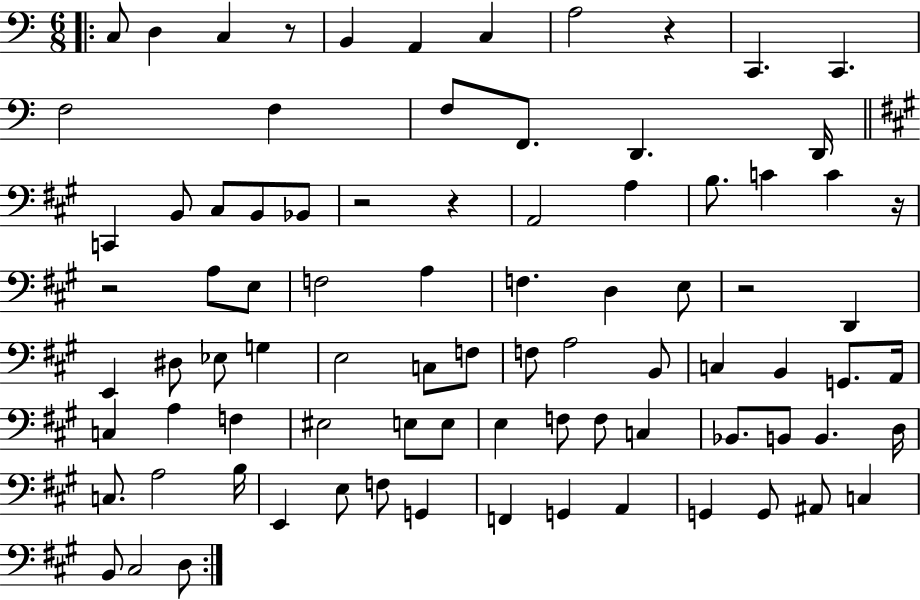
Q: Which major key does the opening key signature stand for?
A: C major